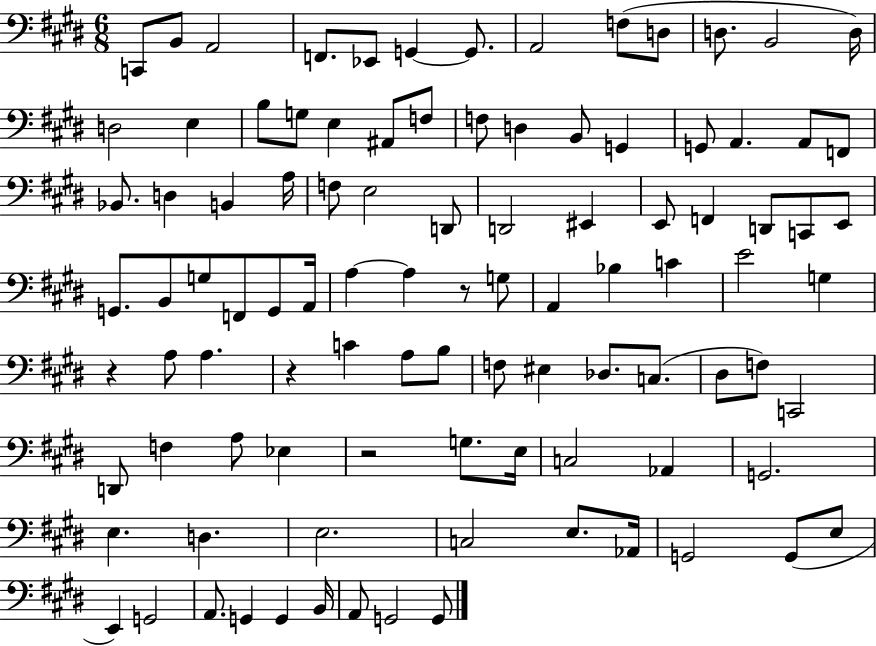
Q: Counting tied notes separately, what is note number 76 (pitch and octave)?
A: Ab2